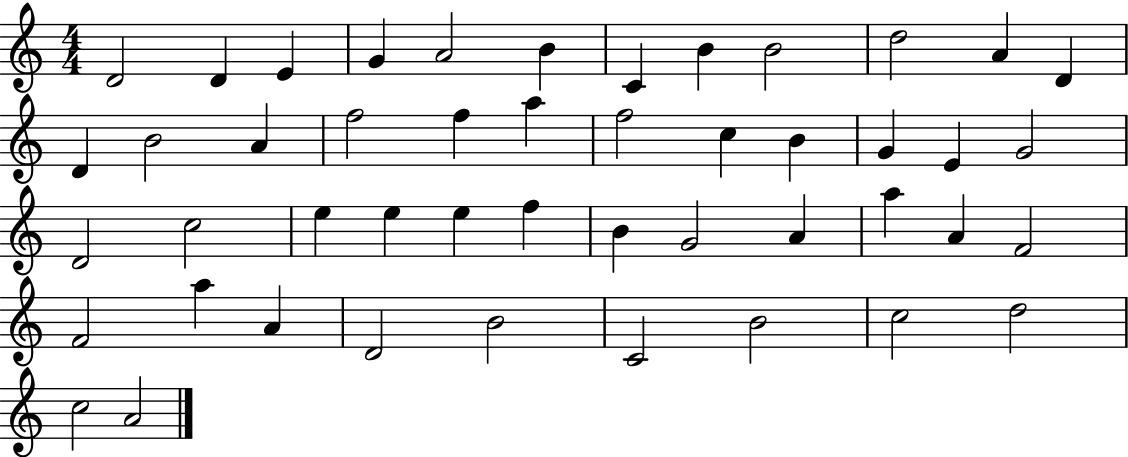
D4/h D4/q E4/q G4/q A4/h B4/q C4/q B4/q B4/h D5/h A4/q D4/q D4/q B4/h A4/q F5/h F5/q A5/q F5/h C5/q B4/q G4/q E4/q G4/h D4/h C5/h E5/q E5/q E5/q F5/q B4/q G4/h A4/q A5/q A4/q F4/h F4/h A5/q A4/q D4/h B4/h C4/h B4/h C5/h D5/h C5/h A4/h